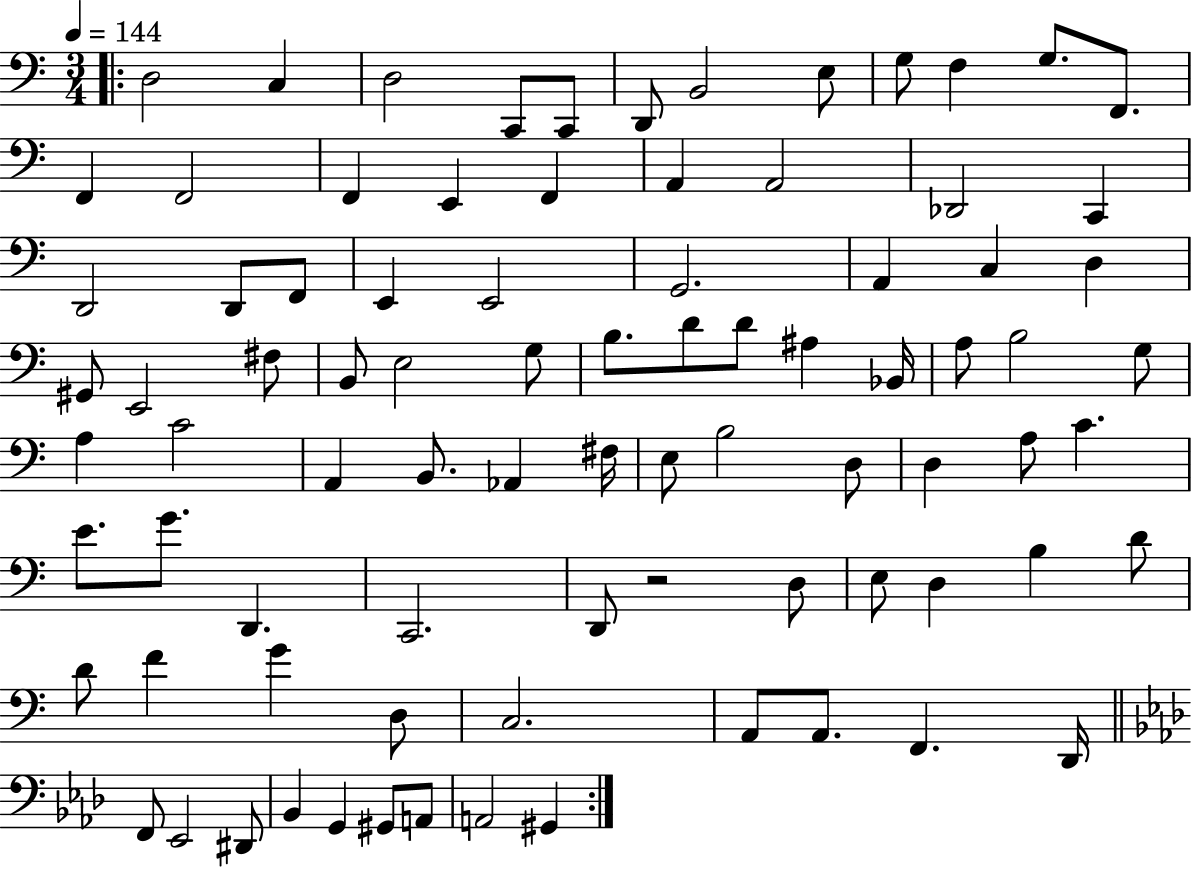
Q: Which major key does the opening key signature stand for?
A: C major